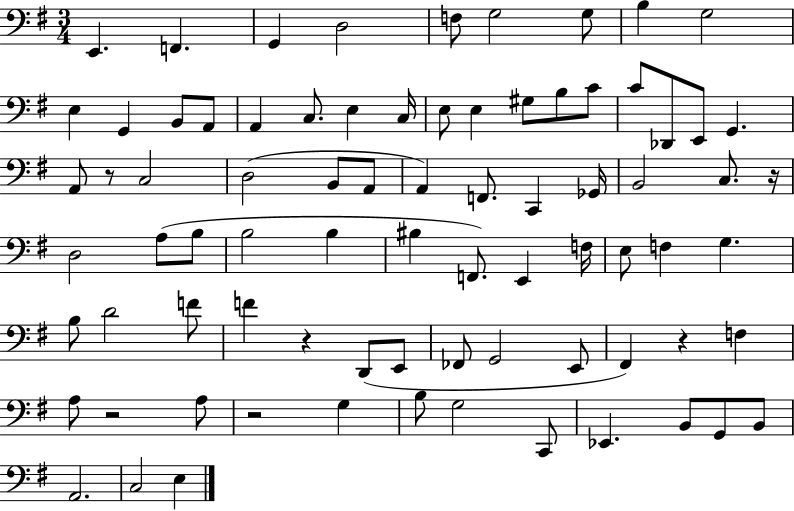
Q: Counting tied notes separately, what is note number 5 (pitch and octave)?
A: F3